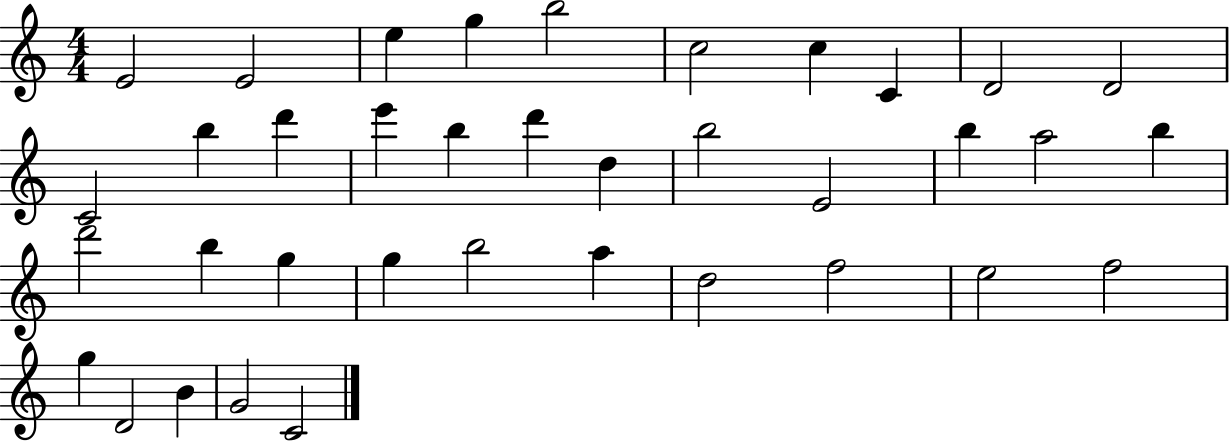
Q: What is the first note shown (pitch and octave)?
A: E4